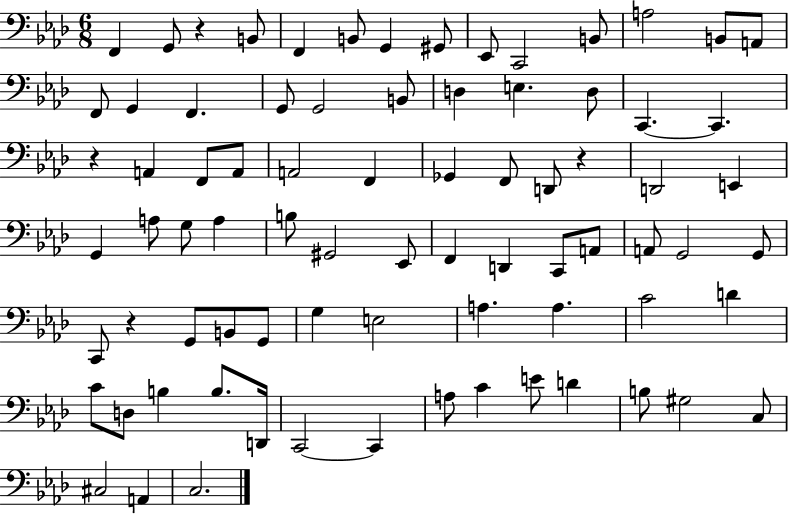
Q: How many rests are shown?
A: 4